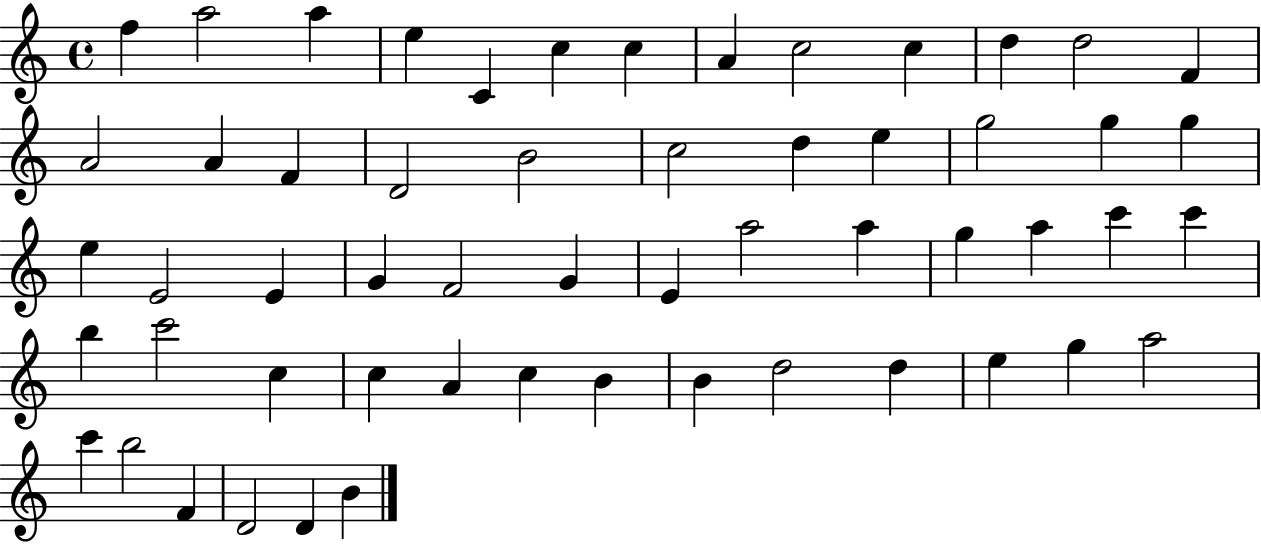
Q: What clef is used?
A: treble